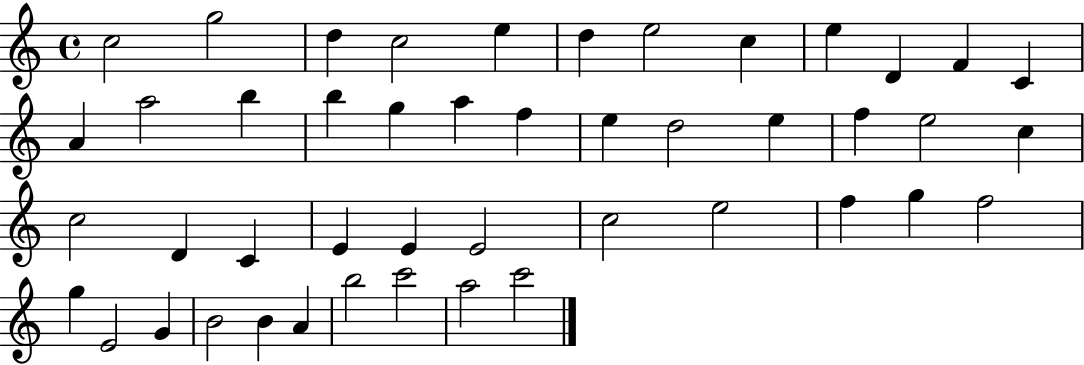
C5/h G5/h D5/q C5/h E5/q D5/q E5/h C5/q E5/q D4/q F4/q C4/q A4/q A5/h B5/q B5/q G5/q A5/q F5/q E5/q D5/h E5/q F5/q E5/h C5/q C5/h D4/q C4/q E4/q E4/q E4/h C5/h E5/h F5/q G5/q F5/h G5/q E4/h G4/q B4/h B4/q A4/q B5/h C6/h A5/h C6/h